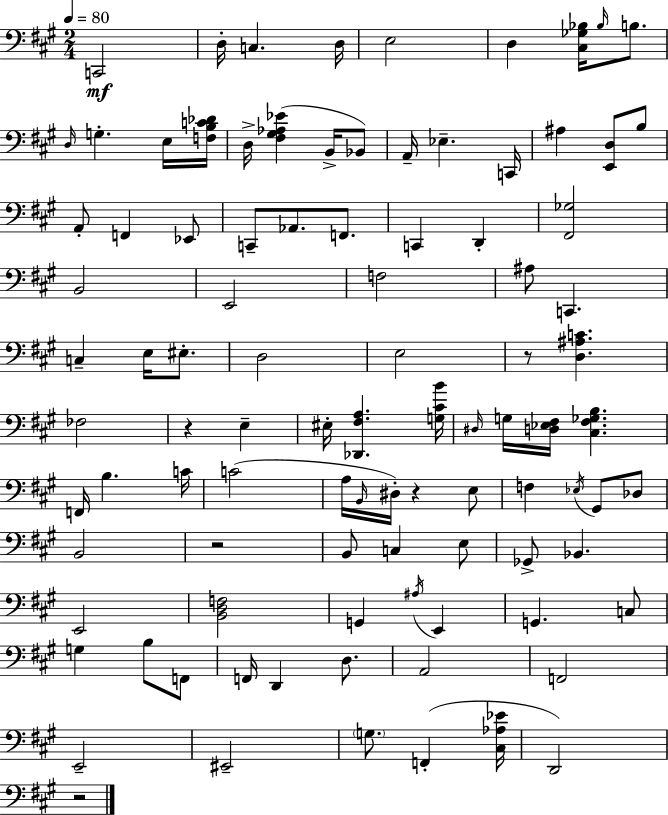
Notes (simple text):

C2/h D3/s C3/q. D3/s E3/h D3/q [C#3,Gb3,Bb3]/s {Bb3/s} B3/e. {D3/s} G3/q. E3/s [F3,B3,C4,Db4]/s D3/s [F#3,G#3,Ab3,Eb4]/q B2/s Bb2/e A2/s Eb3/q. C2/s A#3/q [E2,D3]/e B3/e A2/e F2/q Eb2/e C2/e Ab2/e. F2/e. C2/q D2/q [F#2,Gb3]/h B2/h E2/h F3/h A#3/e C2/q. C3/q E3/s E#3/e. D3/h E3/h R/e [D3,A#3,C4]/q. Fb3/h R/q E3/q E#3/s [Db2,F#3,A3]/q. [G3,C#4,B4]/s {D#3/s} G3/s [D3,Eb3,F#3]/s [C#3,F#3,Gb3,B3]/q. F2/s B3/q. C4/s C4/h A3/s {B2/s} D#3/s R/q E3/e F3/q {Eb3/s} G#2/e Db3/e B2/h R/h B2/e C3/q E3/e Gb2/e Bb2/q. E2/h [B2,D3,F3]/h G2/q {A#3/s} E2/q G2/q. C3/e G3/q B3/e F2/e F2/s D2/q D3/e. A2/h F2/h E2/h E#2/h G3/e. F2/q [C#3,Ab3,Eb4]/s D2/h R/h